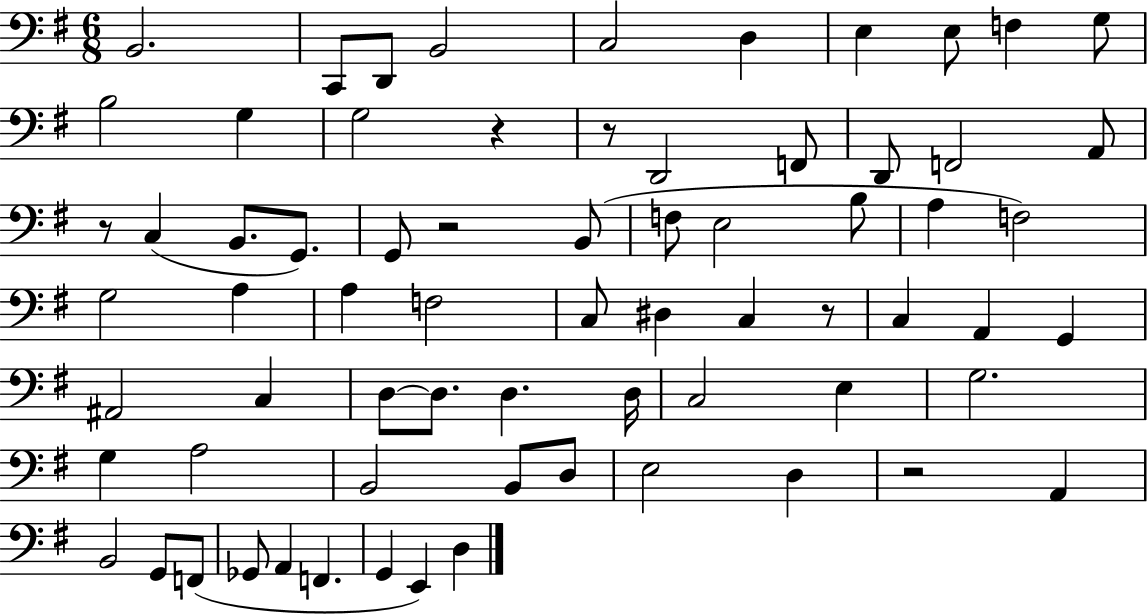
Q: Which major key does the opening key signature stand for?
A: G major